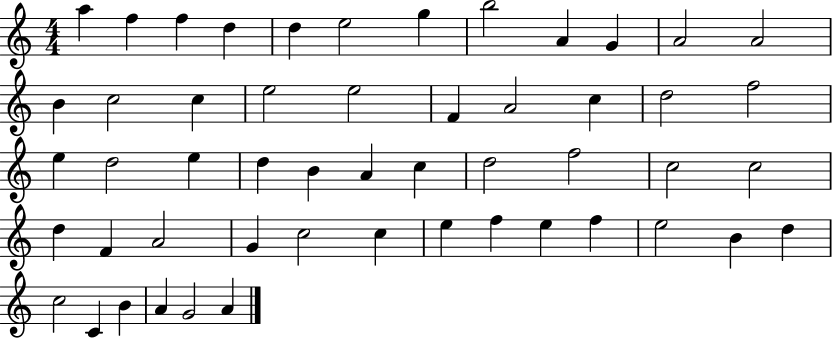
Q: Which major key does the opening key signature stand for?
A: C major